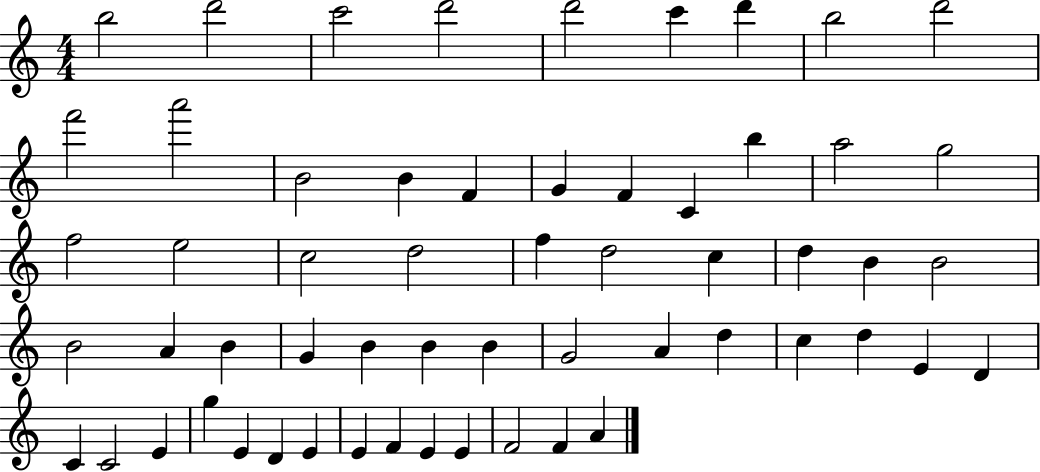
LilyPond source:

{
  \clef treble
  \numericTimeSignature
  \time 4/4
  \key c \major
  b''2 d'''2 | c'''2 d'''2 | d'''2 c'''4 d'''4 | b''2 d'''2 | \break f'''2 a'''2 | b'2 b'4 f'4 | g'4 f'4 c'4 b''4 | a''2 g''2 | \break f''2 e''2 | c''2 d''2 | f''4 d''2 c''4 | d''4 b'4 b'2 | \break b'2 a'4 b'4 | g'4 b'4 b'4 b'4 | g'2 a'4 d''4 | c''4 d''4 e'4 d'4 | \break c'4 c'2 e'4 | g''4 e'4 d'4 e'4 | e'4 f'4 e'4 e'4 | f'2 f'4 a'4 | \break \bar "|."
}